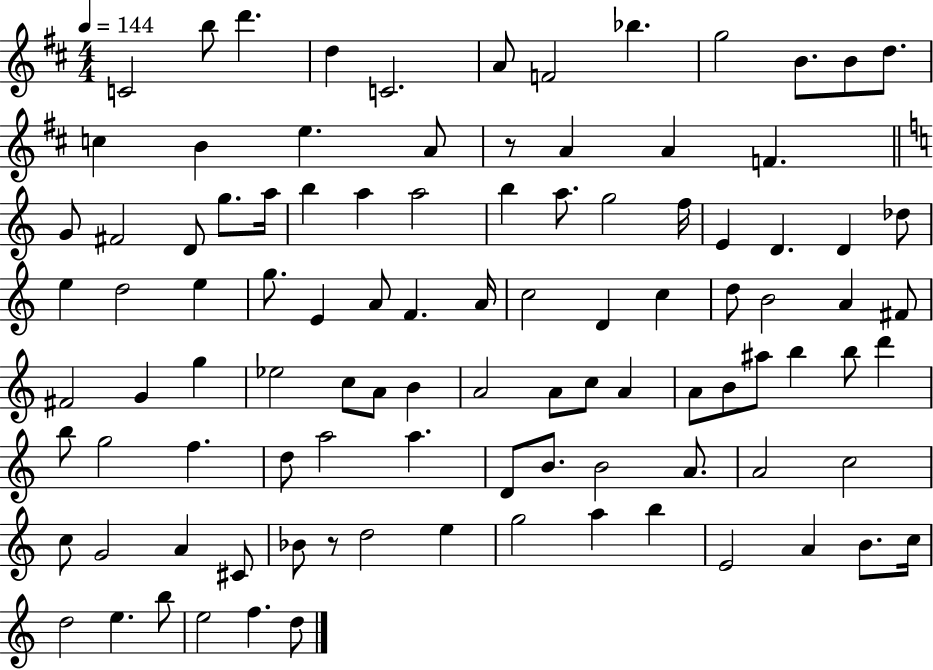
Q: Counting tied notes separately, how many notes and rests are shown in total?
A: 101